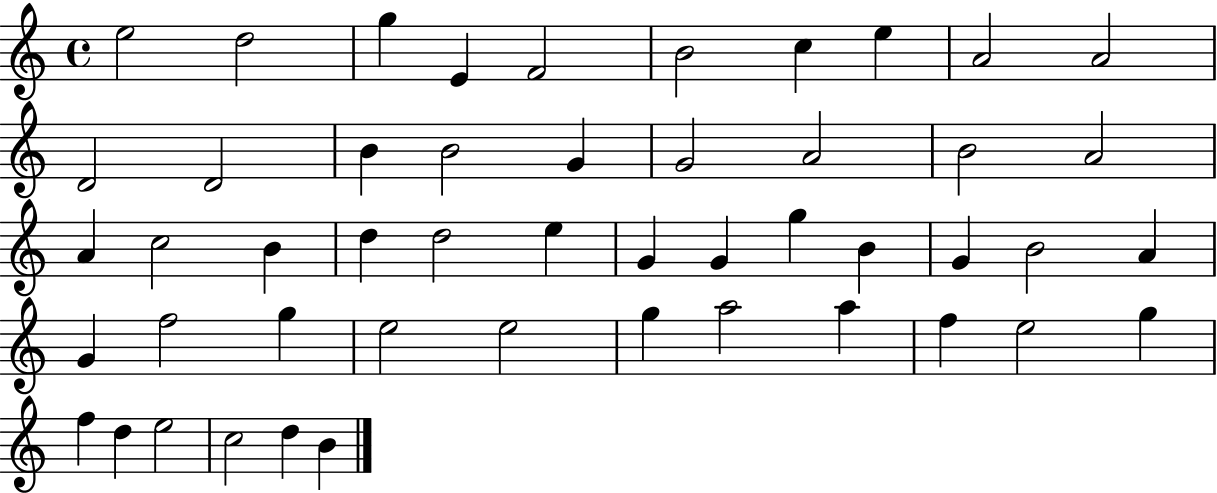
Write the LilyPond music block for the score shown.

{
  \clef treble
  \time 4/4
  \defaultTimeSignature
  \key c \major
  e''2 d''2 | g''4 e'4 f'2 | b'2 c''4 e''4 | a'2 a'2 | \break d'2 d'2 | b'4 b'2 g'4 | g'2 a'2 | b'2 a'2 | \break a'4 c''2 b'4 | d''4 d''2 e''4 | g'4 g'4 g''4 b'4 | g'4 b'2 a'4 | \break g'4 f''2 g''4 | e''2 e''2 | g''4 a''2 a''4 | f''4 e''2 g''4 | \break f''4 d''4 e''2 | c''2 d''4 b'4 | \bar "|."
}